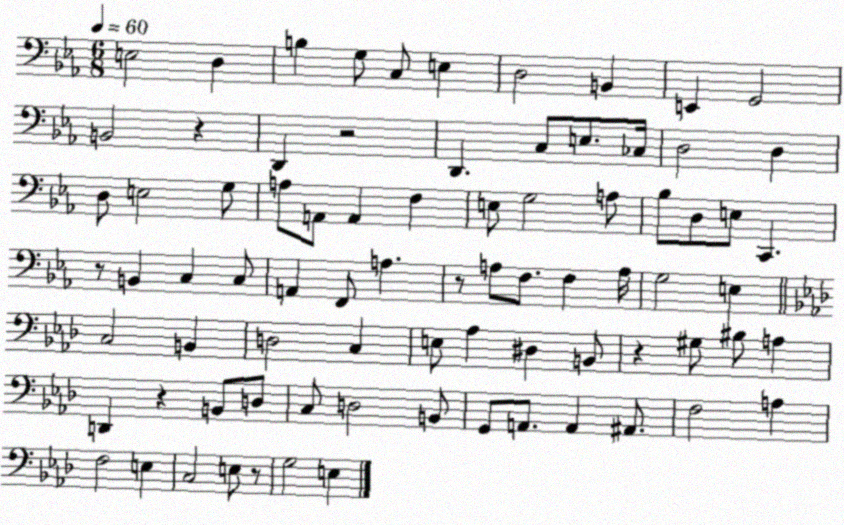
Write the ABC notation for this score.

X:1
T:
M:6/8
L:1/8
Q:1/4=60
K:Eb clef=bass
=E,4 D,2 | =B,2 G, C, =E,2 | D,4 =B,,2 | =E,,2 G,,4 |
=B,,4 z2 | D,,2 z4 | D,,3 C, =E,3/2 _C,/2 | D,4 D,2 |
D, =E,4 G, | =A, =A,, =A,,2 F,2 | =E, G,4 =A, | B, D, =E, C,,3 |
z =B,,2 C,2 C, | =A,,2 F,, =A,3 | z =A, F,3/2 F,2 =A,/2 | G,4 =E,2 ||
K:Fm clef=bass
C,4 =B,,2 | =D,4 C,2 | =E, A,2 ^D,2 =B,, | z2 ^G, ^B, =A,2 |
=D,,2 z2 =B,, =D, | C, =D,4 =B,, | G,, =A,,3/2 =A,,2 ^A,,3/2 | F,4 =A,2 |
F,4 =E,2 | C,4 =E, z | G,4 =E,2 |]